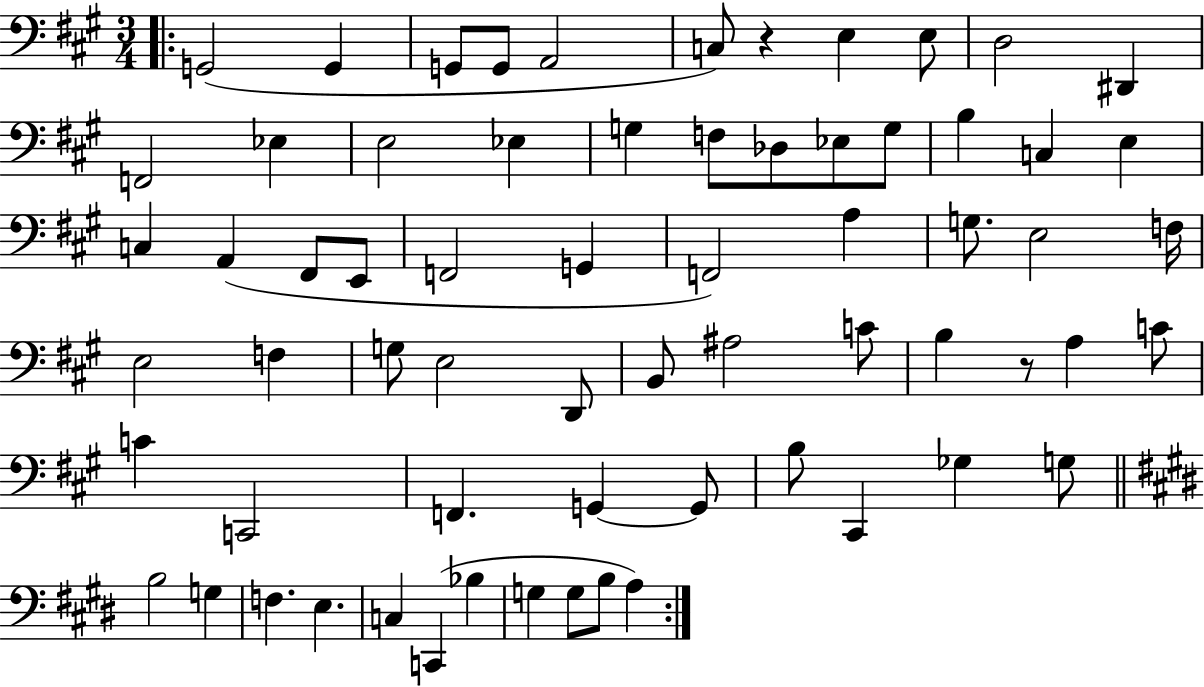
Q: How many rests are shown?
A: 2